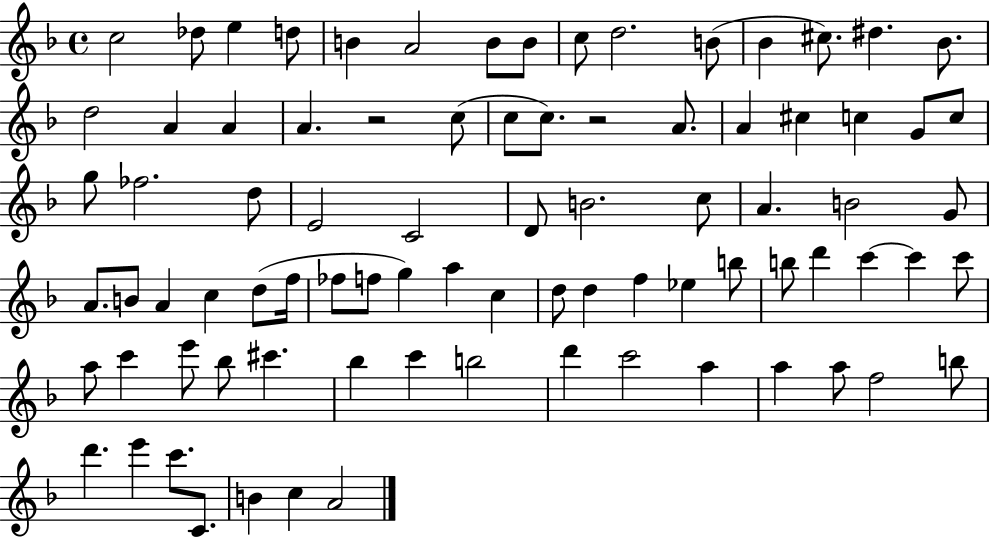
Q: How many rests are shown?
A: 2